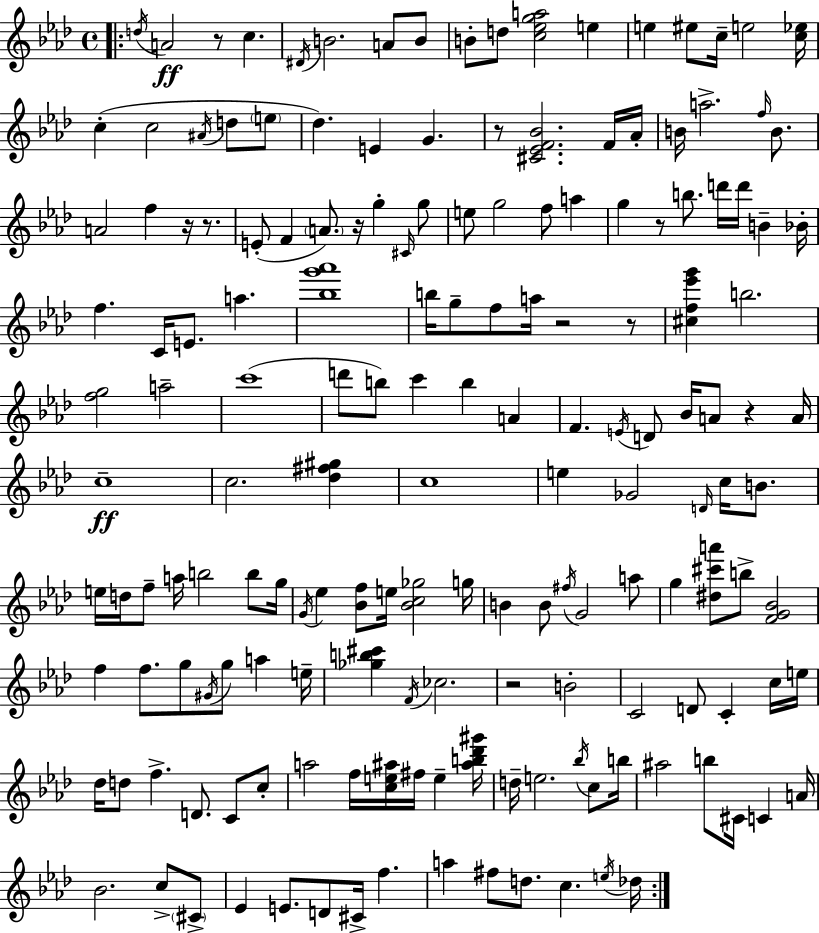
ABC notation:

X:1
T:
M:C
L:1/8
K:Ab
|: {/=d/2} !ff!=A4 z c3 | {/^D/2} =B6 =A =B | .=B =d [ceg=a]4 =e2 | =e2 ^e !tenuto!c/2 =e4 [c_e]/2 |
(.c2 c4 {/^A/2} =d =e | d3) =E2 G3 | z [^CEFB]6 F/2 .A/2 | =B/2 !accent!=a6 {f/2} =B3/2 |
=A4 f2 z/2 z3/2 | (.=E F2 =A3/2) z/2 .g2 {^C/2} g | =e g4 f =a2 | g2 z =b3/2 =d'/2 =d'/2 !tenuto!=B2 ._B/2 |
f3 C/2 =E3/2 =a3 | [bg'a']8 | =b/2 !tenuto!g f =a/2 z4 z | [^cfe'g']2 =b6 |
[fg]4 !tenuto!=a4 | (c'8 | =d' =b) c'2 =b2 =A2 | F3 {/=E/2} =D B/2 =A z2 =A/2 |
!ff!!tenuto!c8 | c6 [d^f^g]2 | c8 | =e2 _G4 {=D/2} c/2 =B3/2 |
=e/2 =d/2 !tenuto!f =a/2 =b4 =b g/2 | {/G/2} e2 [Bf] =e/2 [Bc_g]4 =g/2 | =B2 =B {/^f/2} G4 =a | g2 [^d^c'=a'] !accent!=b [FG_B]4 |
f2 f3/2 g {/^G/2} =g =a2 !tenuto!=e/2 | [_g=b^c']2 {/F/2} _c6 | z4 .=B4 | C4 =D .C2 c/2 =e/2 |
d/2 =d !accent!f3 =D3/2 C .c | =a4 f/2 [c=e^a]/2 ^f/2 !tenuto!=e2 [^a=bd'^g']/2 | !tenuto!=d/2 =e6 {/b/2} c =b/2 | ^a4 =b ^C/2 =C2 =A/2 |
B6 !accent!c !accent!^C | E2 =E3/2 =D !accent!^C/2 f3 | =a2 ^f =d3/2 c3 {/=e/2} _d/2 :|